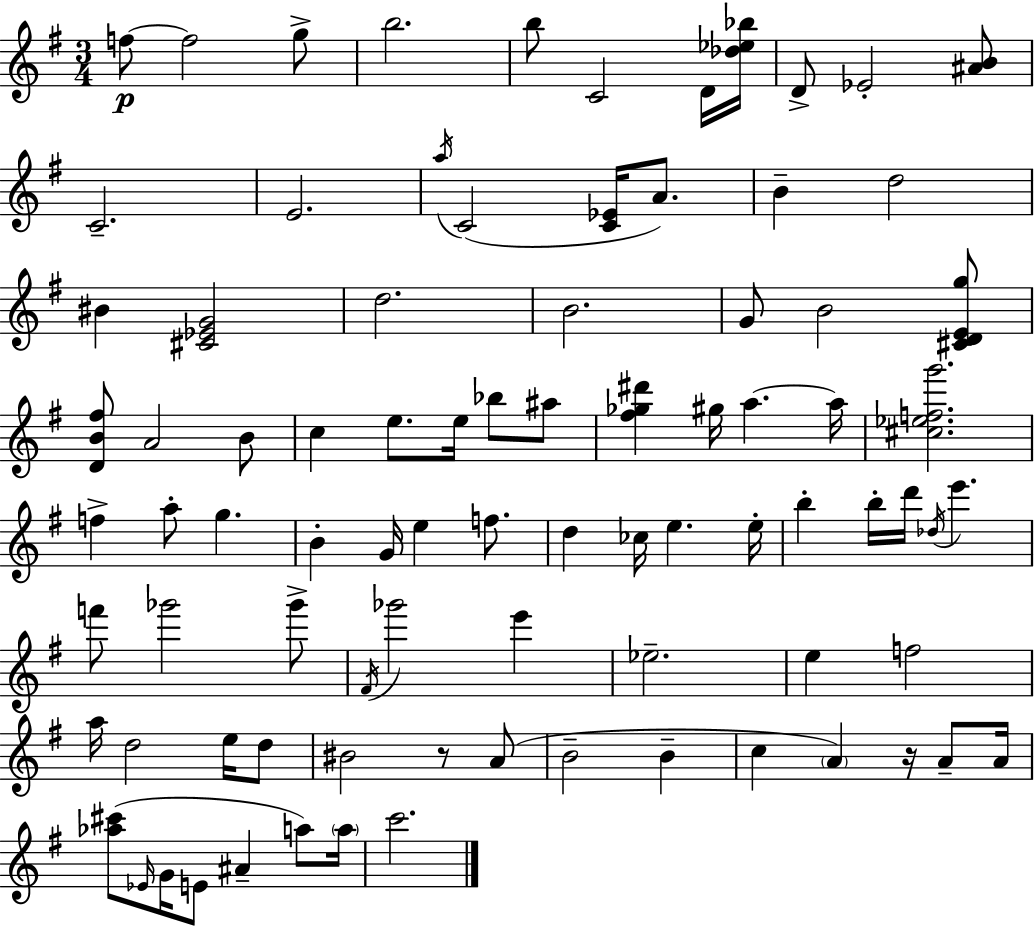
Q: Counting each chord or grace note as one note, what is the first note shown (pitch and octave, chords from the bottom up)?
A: F5